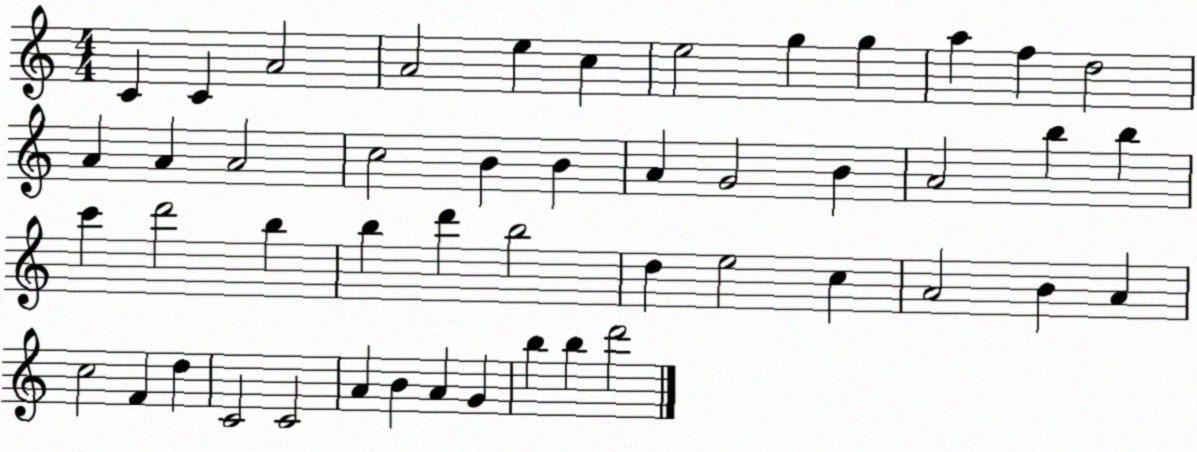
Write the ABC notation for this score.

X:1
T:
M:4/4
L:1/8
K:C
C2 C2 A4 | A4 e2 c2 | e4 g2 g2 | a2 f2 d4 |
A2 A2 A4 | c4 B2 B2 | A2 G4 B2 | A4 b2 b2 |
c'2 d'4 b2 | b2 d'2 b4 | d2 e4 c2 | A4 B2 A2 |
c4 F2 d2 | C4 C4 | A2 B2 A2 G2 | b2 b2 d'4 |]